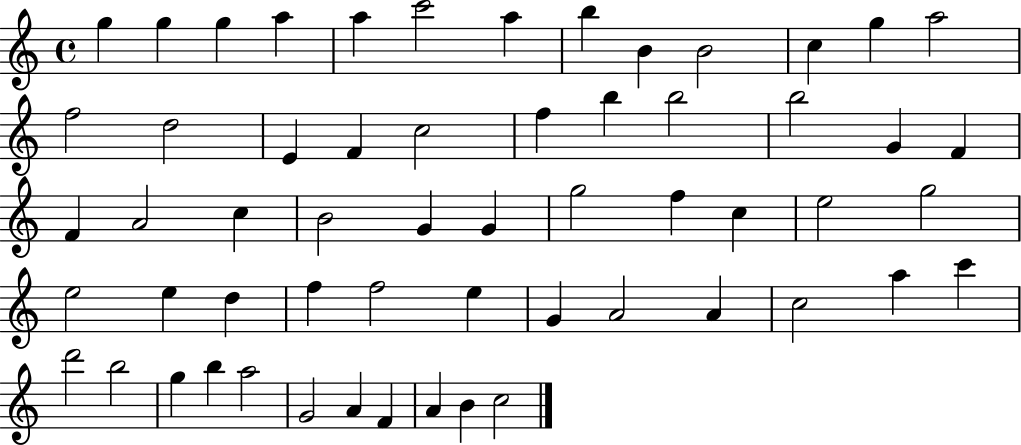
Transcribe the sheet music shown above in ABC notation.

X:1
T:
M:C
L:1/8
K:C
g2 g2 g2 a2 | a2 c'4 a2 | b2 B2 B4 | c2 g2 a4 |
f4 d4 | E2 F2 c4 | f2 b2 b4 | b4 G2 F2 |
F2 A4 c2 | B4 G2 G2 | g4 f2 c2 | e4 g4 |
e4 e2 d2 | f2 f4 e2 | G2 A4 A2 | c4 a2 c'2 |
d'4 b4 | g2 b2 a4 | G4 A2 F2 | A2 B2 c4 |]